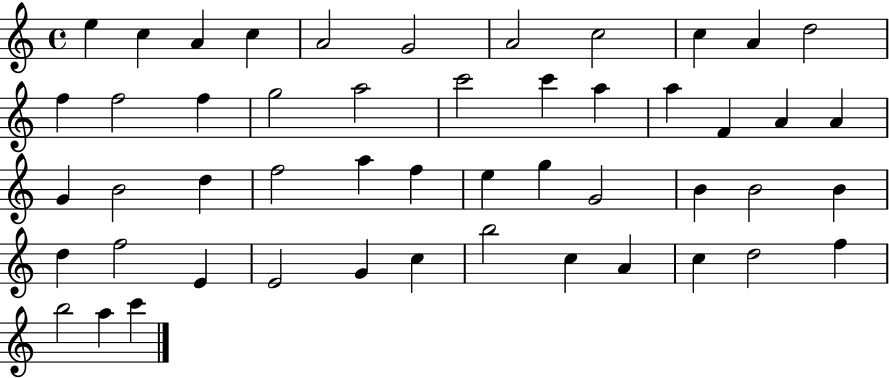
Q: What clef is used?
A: treble